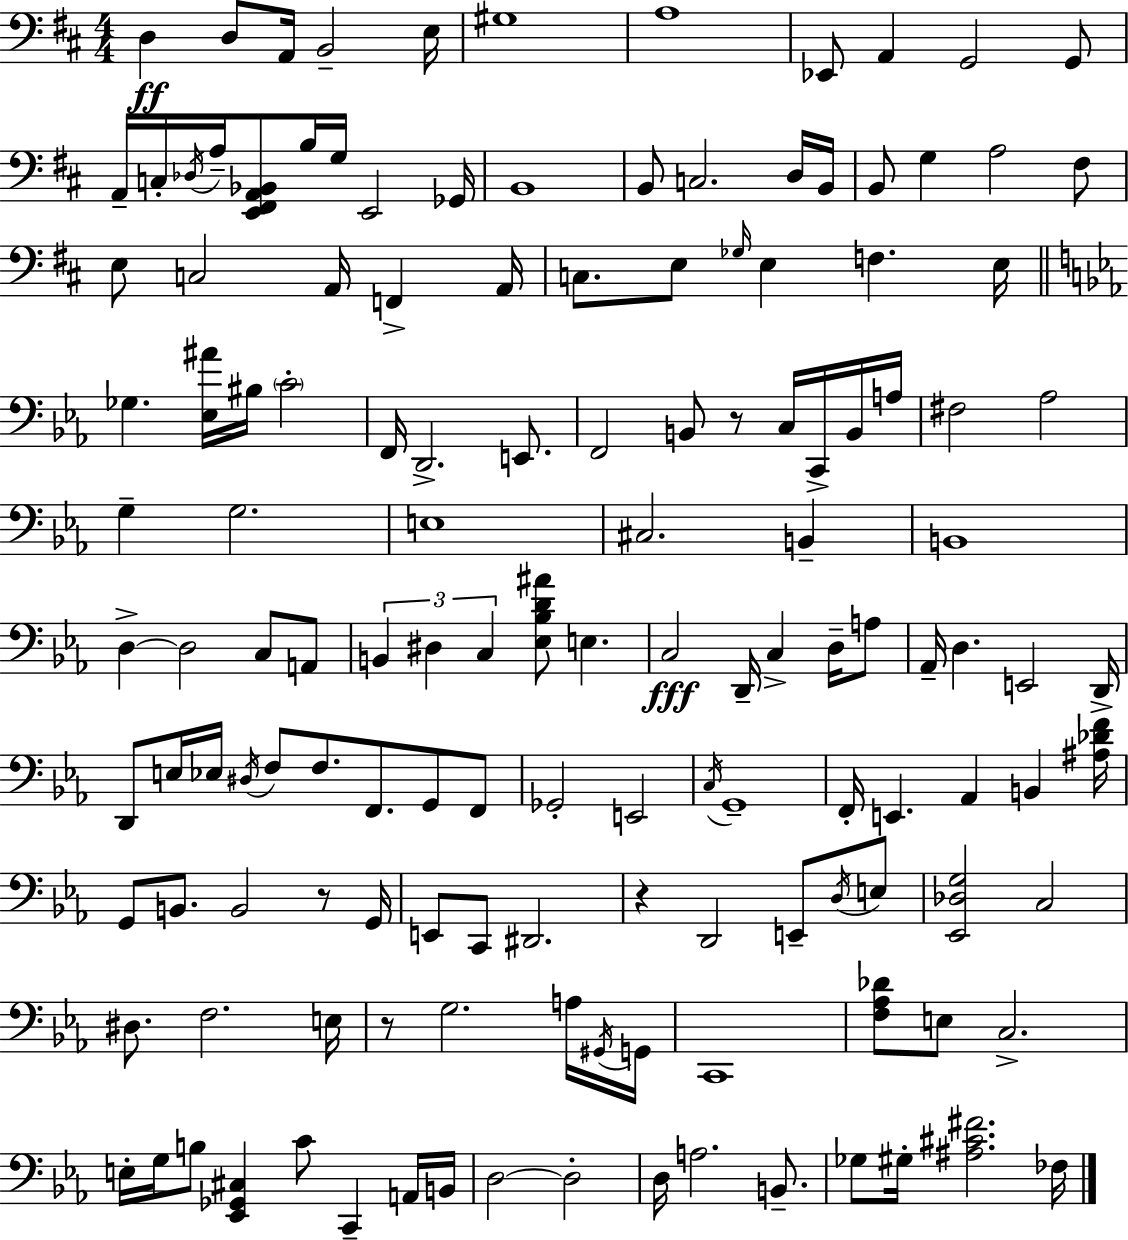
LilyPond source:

{
  \clef bass
  \numericTimeSignature
  \time 4/4
  \key d \major
  d4\ff d8 a,16 b,2-- e16 | gis1 | a1 | ees,8 a,4 g,2 g,8 | \break a,16-- c16-. \acciaccatura { des16 } a16-- <e, fis, a, bes,>8 b16 g16 e,2 ges,16 | b,1 | b,8 c2. d16 b,16 | b,8 g4 a2 fis8 | \break e8 c2 a,16 f,4-> a,16 | c8. e8 \grace { ges16 } e4 f4. e16 | \bar "||" \break \key ees \major ges4. <ees ais'>16 bis16 \parenthesize c'2-. | f,16 d,2.-> e,8. | f,2 b,8 r8 c16 c,16-> b,16 a16 | fis2 aes2 | \break g4-- g2. | e1 | cis2. b,4-- | b,1 | \break d4->~ d2 c8 a,8 | \tuplet 3/2 { b,4 dis4 c4 } <ees bes d' ais'>8 e4. | c2\fff d,16-- c4-> d16-- a8 | aes,16-- d4. e,2 d,16-> | \break d,8 e16 ees16 \acciaccatura { dis16 } f8 f8. f,8. g,8 f,8 | ges,2-. e,2 | \acciaccatura { c16 } g,1-- | f,16-. e,4. aes,4 b,4 <ais des' f'>16 | \break g,8 b,8. b,2 r8 g,16 | e,8 c,8 dis,2. | r4 d,2 e,8-- \acciaccatura { d16 } e8 | <ees, des g>2 c2 | \break dis8. f2. e16 | r8 g2. a16 \acciaccatura { gis,16 } g,16 | c,1 | <f aes des'>8 e8 c2.-> | \break e16-. g16 b8 <ees, ges, cis>4 c'8 c,4-- a,16 b,16 | d2~ d2-. | d16 a2. b,8.-- | ges8 gis16-. <ais cis' fis'>2. fes16 | \break \bar "|."
}